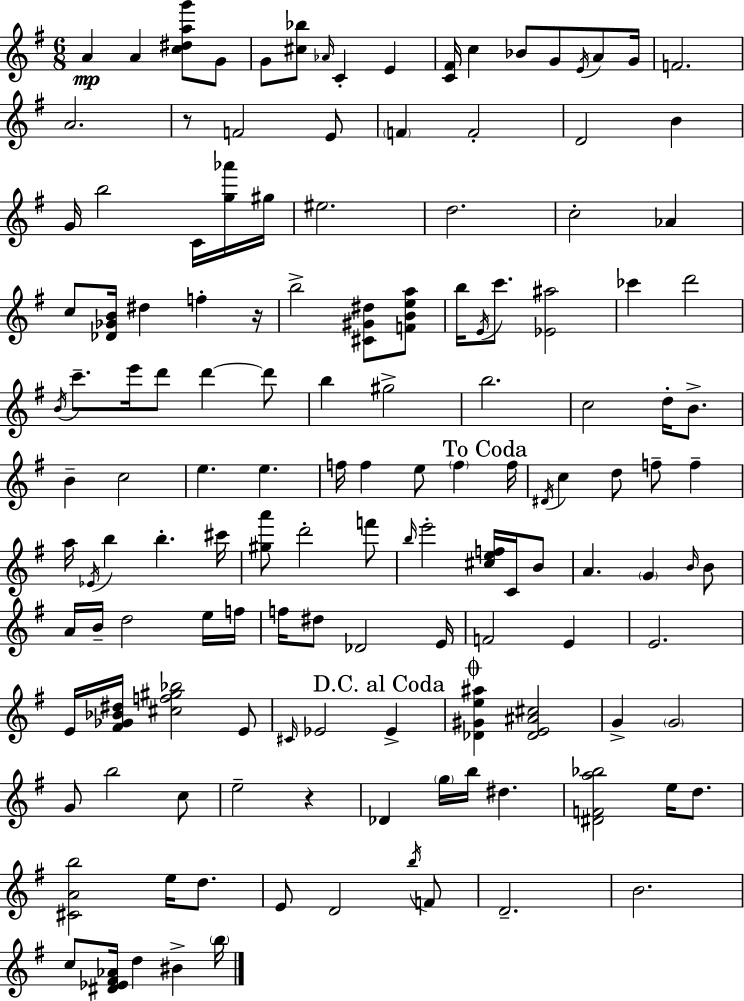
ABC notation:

X:1
T:
M:6/8
L:1/8
K:G
!mp!A2 A2 [c^dag'] G | G [^c_b] {_A/2} .=C2 E2 | [CF]/2 c2 _B G {/E/2} A G/2 | =F6 |
A6 | z =F4 E | =F2 .=F4 | D4 B2 |
G/2 b4 C/2 [g_a']/2 ^g/2 | ^e6 | d6 | .c4 _A2 |
c [_D_GB]/2 ^d2 .=f2 z/2 | !accent!b4 [^C^G^d] [=FBea] | b/2 {/E/2} c'3/2 [_E^a]4 | _c'2 d'4 |
{/B/2} !tenuto!c'3/2 e'/2 d' d'2- d' | b2 !accent!^g4 | b6 | c4 .d/2 !accent!B3/2 |
!tenuto!B2 c4 | e3 e3 | =f/2 =f2 e =f2 =f/2 "^To Coda"| {/^D/2} c2 =d !tenuto!=f !tenuto!=f2 |
a/2 {/_E/2} b2 .b3 ^c'/2 | [^ga'] .d'4 =f' | {b/2} .e'4 [^ce=f]/2 =C/2 B | A3 G2 {B/2} B |
A/2 !tenuto!B/2 d4 e/2 =f/2 | =f/2 ^d _D4 E/2 | =F4 E2 | E6 |
E/2 [F_G_B^d]/2 [^c=f^g_b]4 E | {^C/2} _E4 !accent!_E2 "^D.C. al Coda"| !coda![_D^Ge^a]2 [_DE^A^c]4 | !accent!G2 G4 |
G b4 c | !tenuto!e4 z2 | _D2 g/2 b/2 ^d3 | [^D=Fa_b]4 e/2 =d3/2 |
[^CAb]4 e/2 d3/2 | E D4 {/b/2} =F | !tenuto!D6 | B6 |
c [^D_EF_A]/2 =d2 !accent!^B2 =b/2 |]